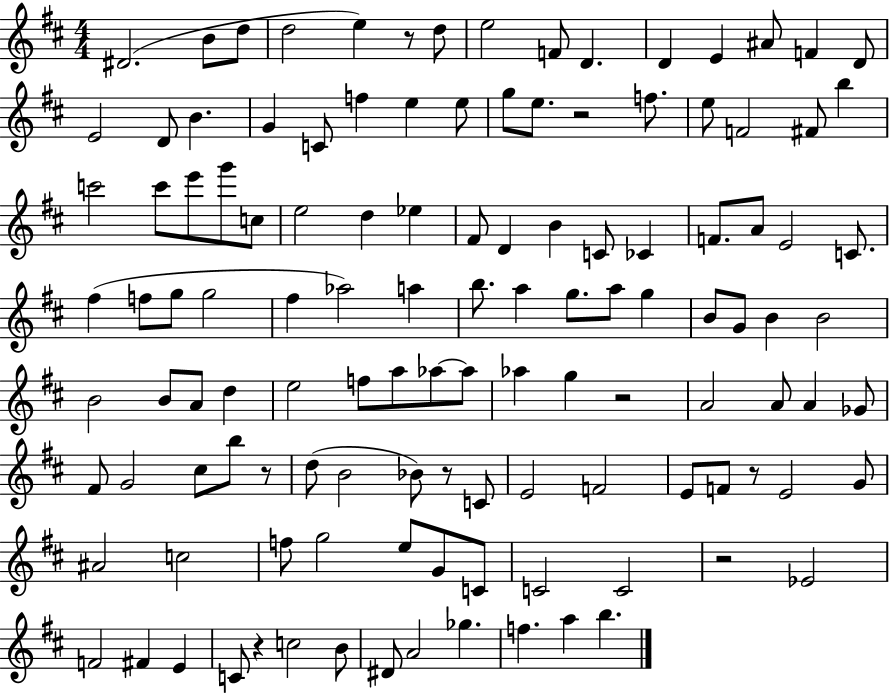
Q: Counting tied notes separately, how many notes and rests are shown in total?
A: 121